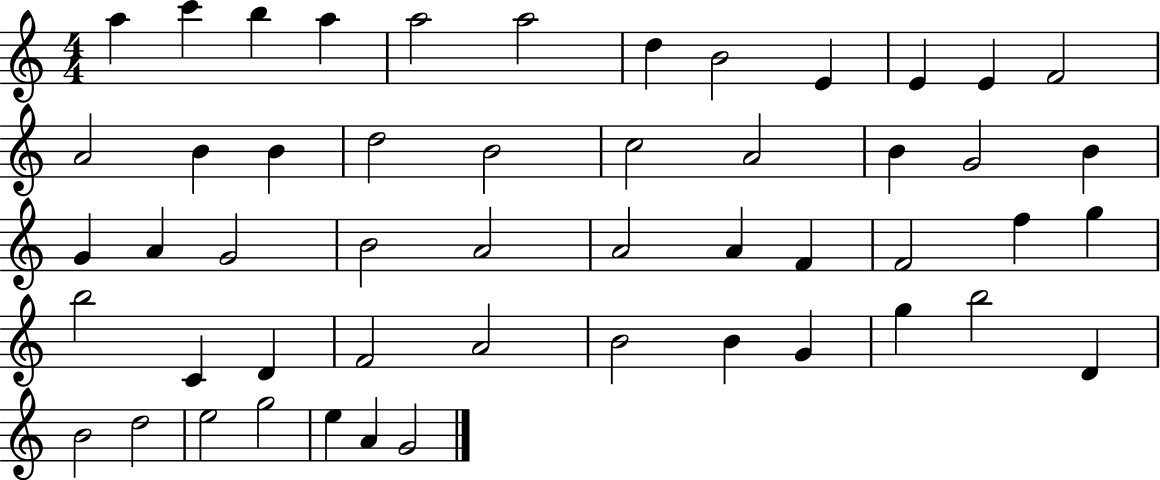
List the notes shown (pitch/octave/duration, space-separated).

A5/q C6/q B5/q A5/q A5/h A5/h D5/q B4/h E4/q E4/q E4/q F4/h A4/h B4/q B4/q D5/h B4/h C5/h A4/h B4/q G4/h B4/q G4/q A4/q G4/h B4/h A4/h A4/h A4/q F4/q F4/h F5/q G5/q B5/h C4/q D4/q F4/h A4/h B4/h B4/q G4/q G5/q B5/h D4/q B4/h D5/h E5/h G5/h E5/q A4/q G4/h